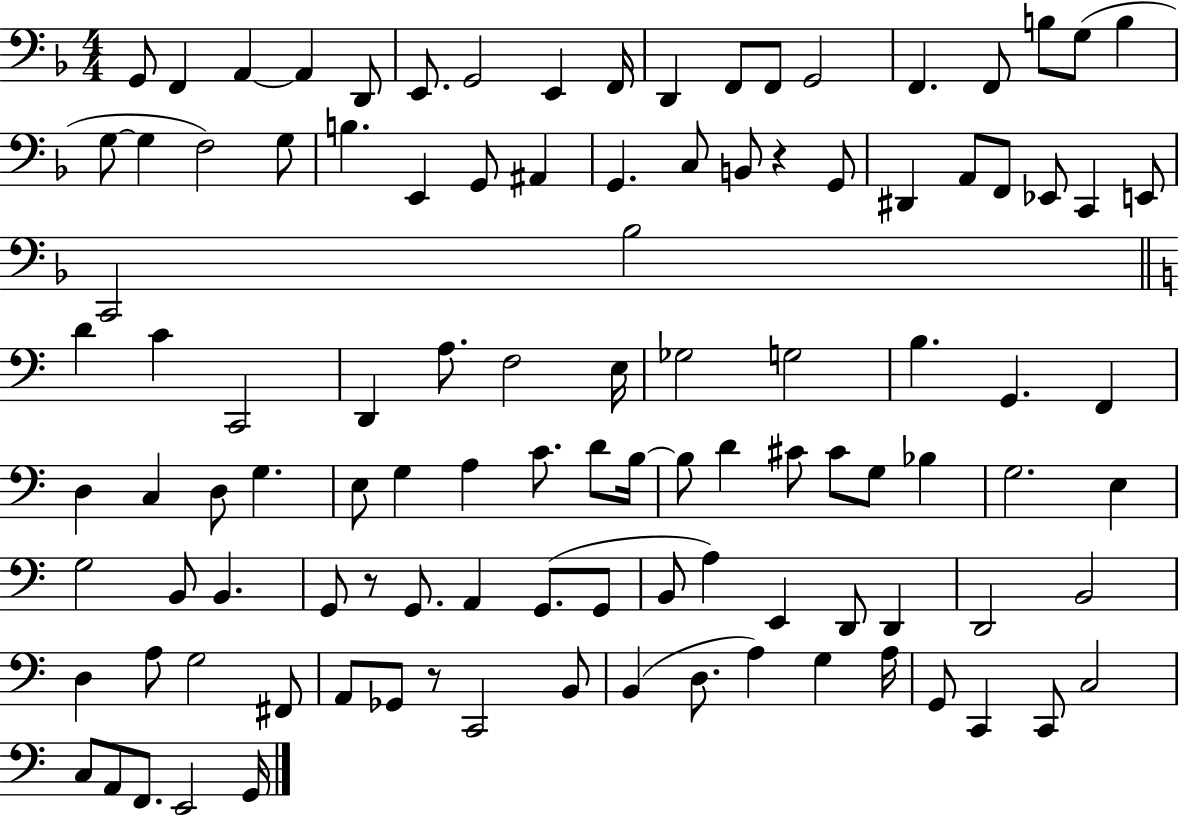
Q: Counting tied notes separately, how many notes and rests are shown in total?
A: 108